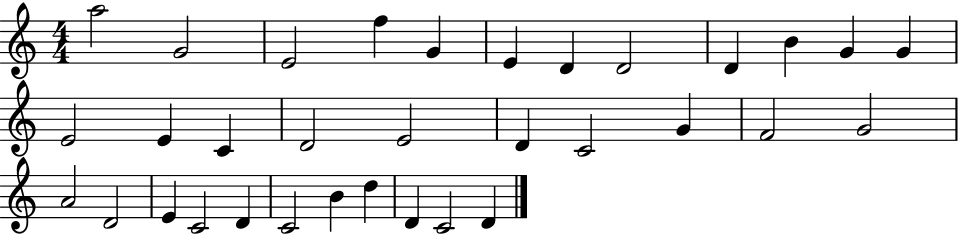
X:1
T:
M:4/4
L:1/8
K:C
a4 G4 | E4 f2 G2 | E2 D2 D4 | D2 B2 G2 G2 |
E4 E2 C2 | D4 E4 | D2 C4 G2 | F4 G4 |
A4 D4 | E2 C4 D2 | C4 B2 d2 | D2 C4 D2 |]